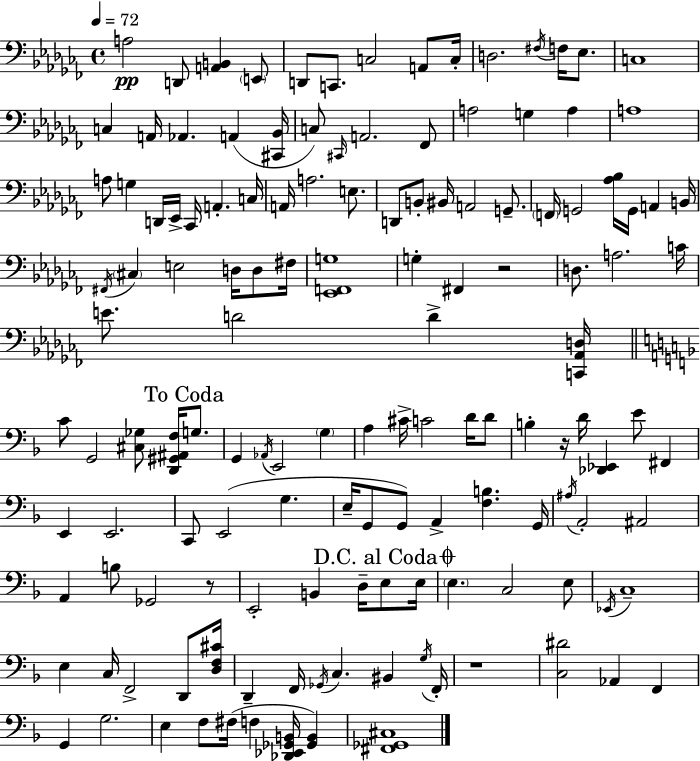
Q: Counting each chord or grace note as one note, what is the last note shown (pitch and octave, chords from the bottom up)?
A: [F#2,Gb2,C#3]